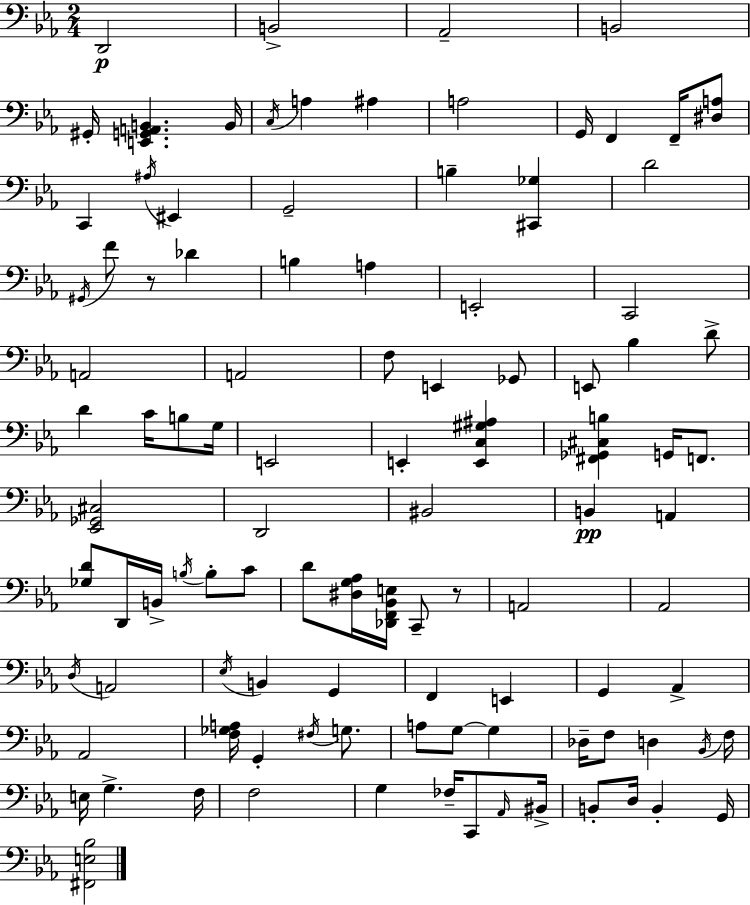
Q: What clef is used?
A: bass